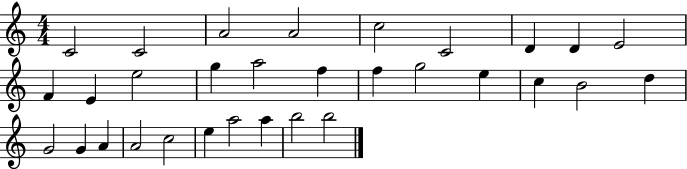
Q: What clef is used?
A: treble